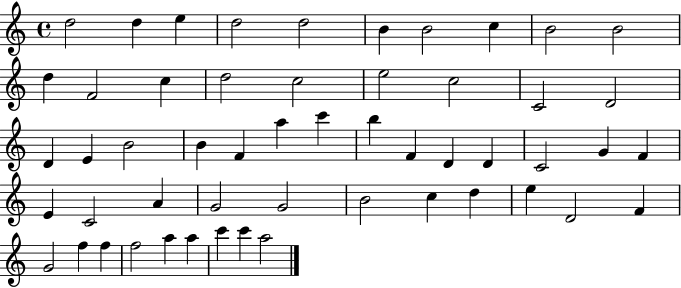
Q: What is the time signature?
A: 4/4